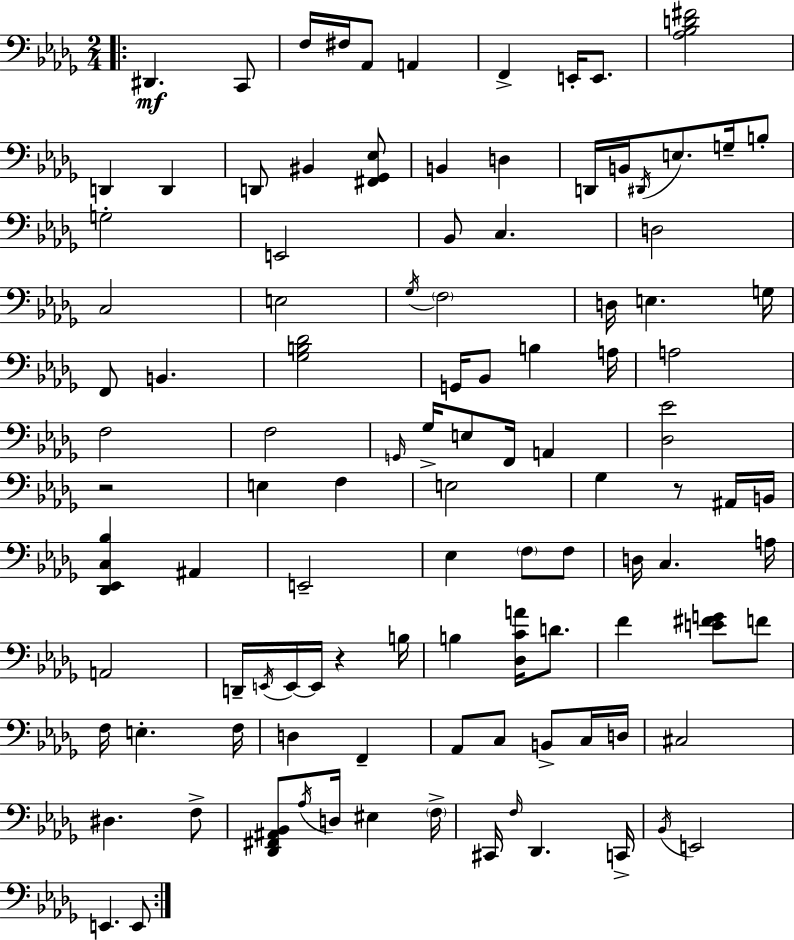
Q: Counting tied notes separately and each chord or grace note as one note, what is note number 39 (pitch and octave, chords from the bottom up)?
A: G2